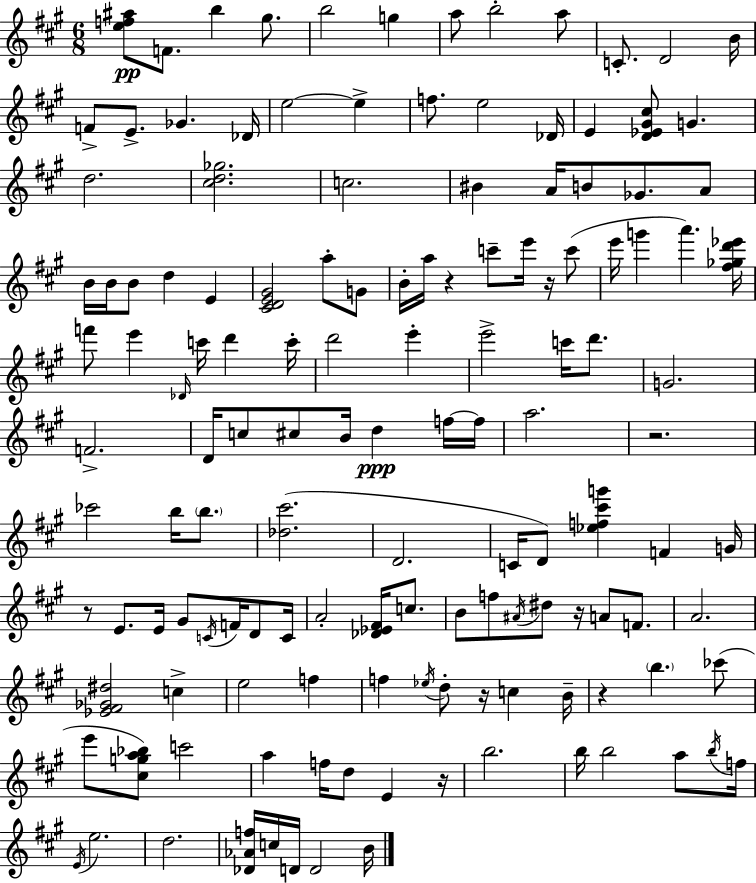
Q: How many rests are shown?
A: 8